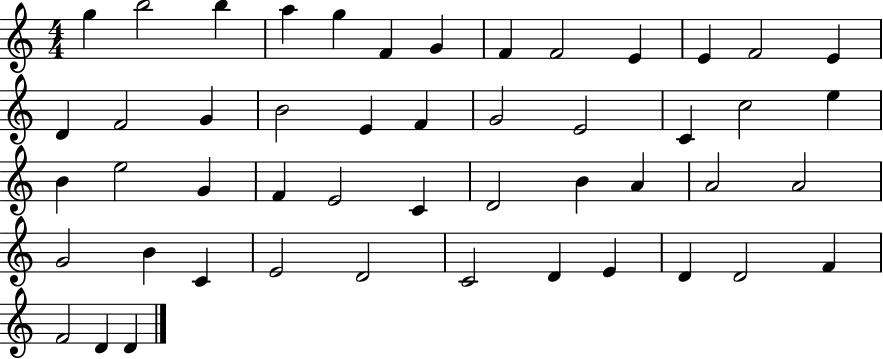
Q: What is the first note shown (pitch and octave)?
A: G5